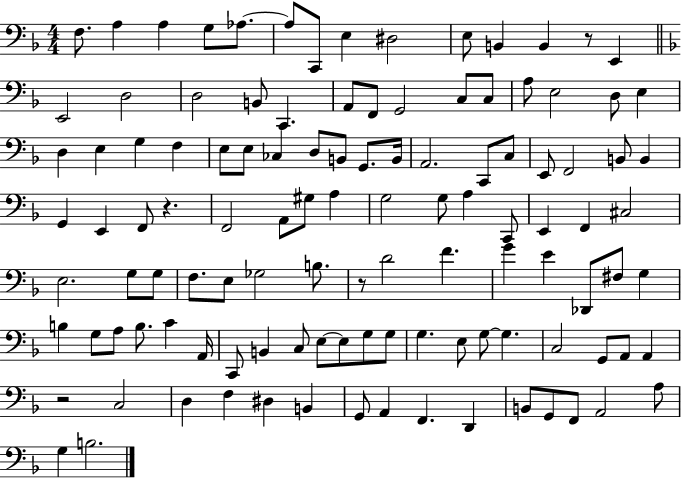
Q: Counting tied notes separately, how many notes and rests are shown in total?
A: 114